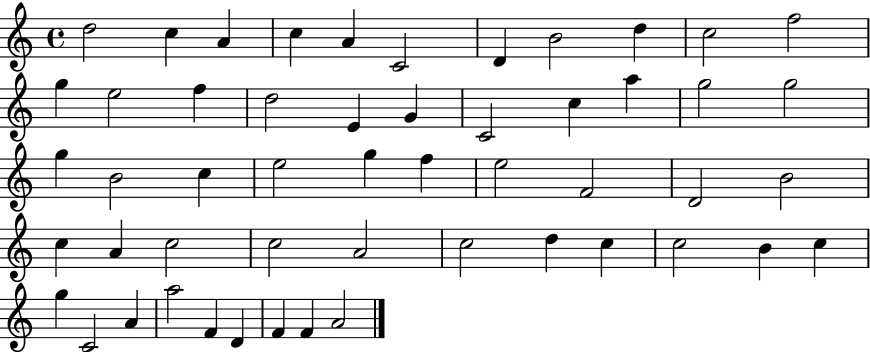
{
  \clef treble
  \time 4/4
  \defaultTimeSignature
  \key c \major
  d''2 c''4 a'4 | c''4 a'4 c'2 | d'4 b'2 d''4 | c''2 f''2 | \break g''4 e''2 f''4 | d''2 e'4 g'4 | c'2 c''4 a''4 | g''2 g''2 | \break g''4 b'2 c''4 | e''2 g''4 f''4 | e''2 f'2 | d'2 b'2 | \break c''4 a'4 c''2 | c''2 a'2 | c''2 d''4 c''4 | c''2 b'4 c''4 | \break g''4 c'2 a'4 | a''2 f'4 d'4 | f'4 f'4 a'2 | \bar "|."
}